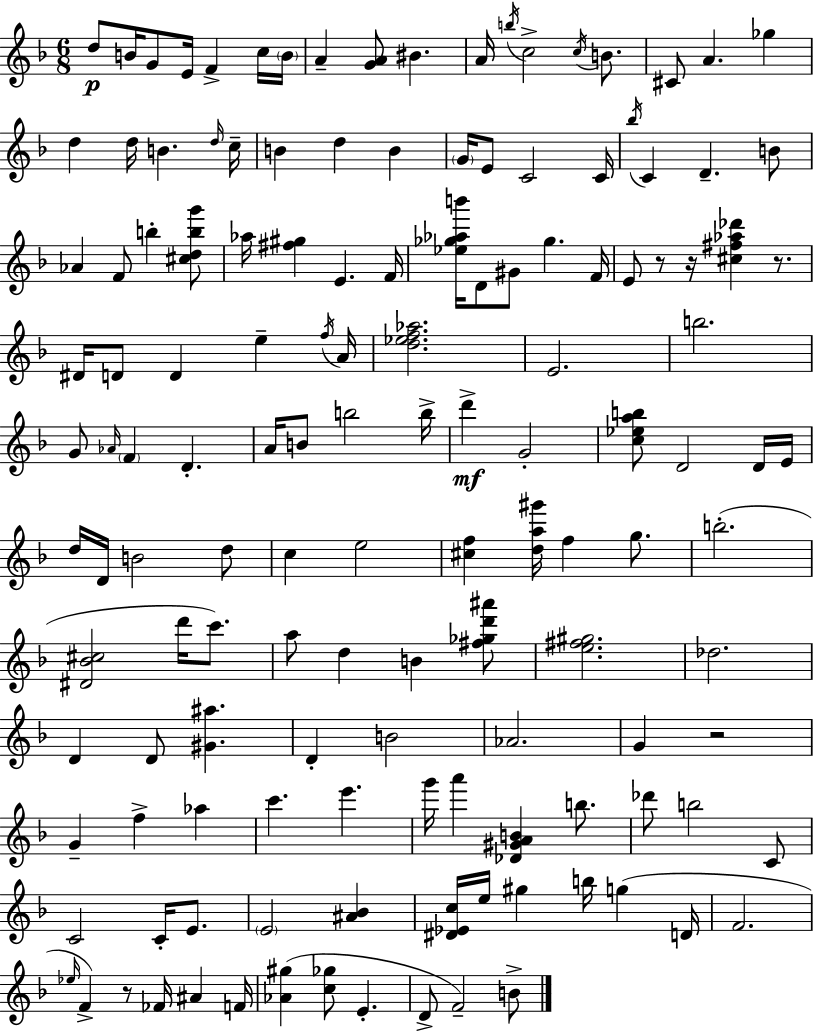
D5/e B4/s G4/e E4/s F4/q C5/s B4/s A4/q [G4,A4]/e B#4/q. A4/s {B5/s} C5/h {C5/s} B4/e. C#4/e A4/q. Gb5/q D5/q D5/s B4/q. {D5/s} C5/s B4/q D5/q B4/q G4/s E4/e C4/h C4/s {Bb5/s} C4/q D4/q. B4/e Ab4/q F4/e B5/q [C#5,D5,B5,G6]/e Ab5/s [F#5,G#5]/q E4/q. F4/s [Eb5,Gb5,Ab5,B6]/s D4/e G#4/e Gb5/q. F4/s E4/e R/e R/s [C#5,F#5,Ab5,Db6]/q R/e. D#4/s D4/e D4/q E5/q {F5/s} A4/s [D5,Eb5,F5,Ab5]/h. E4/h. B5/h. G4/e {Ab4/s} F4/q D4/q. A4/s B4/e B5/h B5/s D6/q G4/h [C5,Eb5,A5,B5]/e D4/h D4/s E4/s D5/s D4/s B4/h D5/e C5/q E5/h [C#5,F5]/q [D5,A5,G#6]/s F5/q G5/e. B5/h. [D#4,Bb4,C#5]/h D6/s C6/e. A5/e D5/q B4/q [F#5,Gb5,D6,A#6]/e [E5,F#5,G#5]/h. Db5/h. D4/q D4/e [G#4,A#5]/q. D4/q B4/h Ab4/h. G4/q R/h G4/q F5/q Ab5/q C6/q. E6/q. G6/s A6/q [Db4,G#4,A4,B4]/q B5/e. Db6/e B5/h C4/e C4/h C4/s E4/e. E4/h [A#4,Bb4]/q [D#4,Eb4,C5]/s E5/s G#5/q B5/s G5/q D4/s F4/h. {Eb5/s} F4/q R/e Fb4/s A#4/q F4/s [Ab4,G#5]/q [C5,Gb5]/e E4/q. D4/e F4/h B4/e